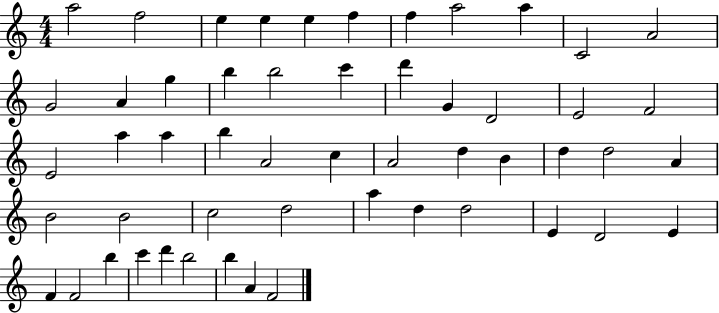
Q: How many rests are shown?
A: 0